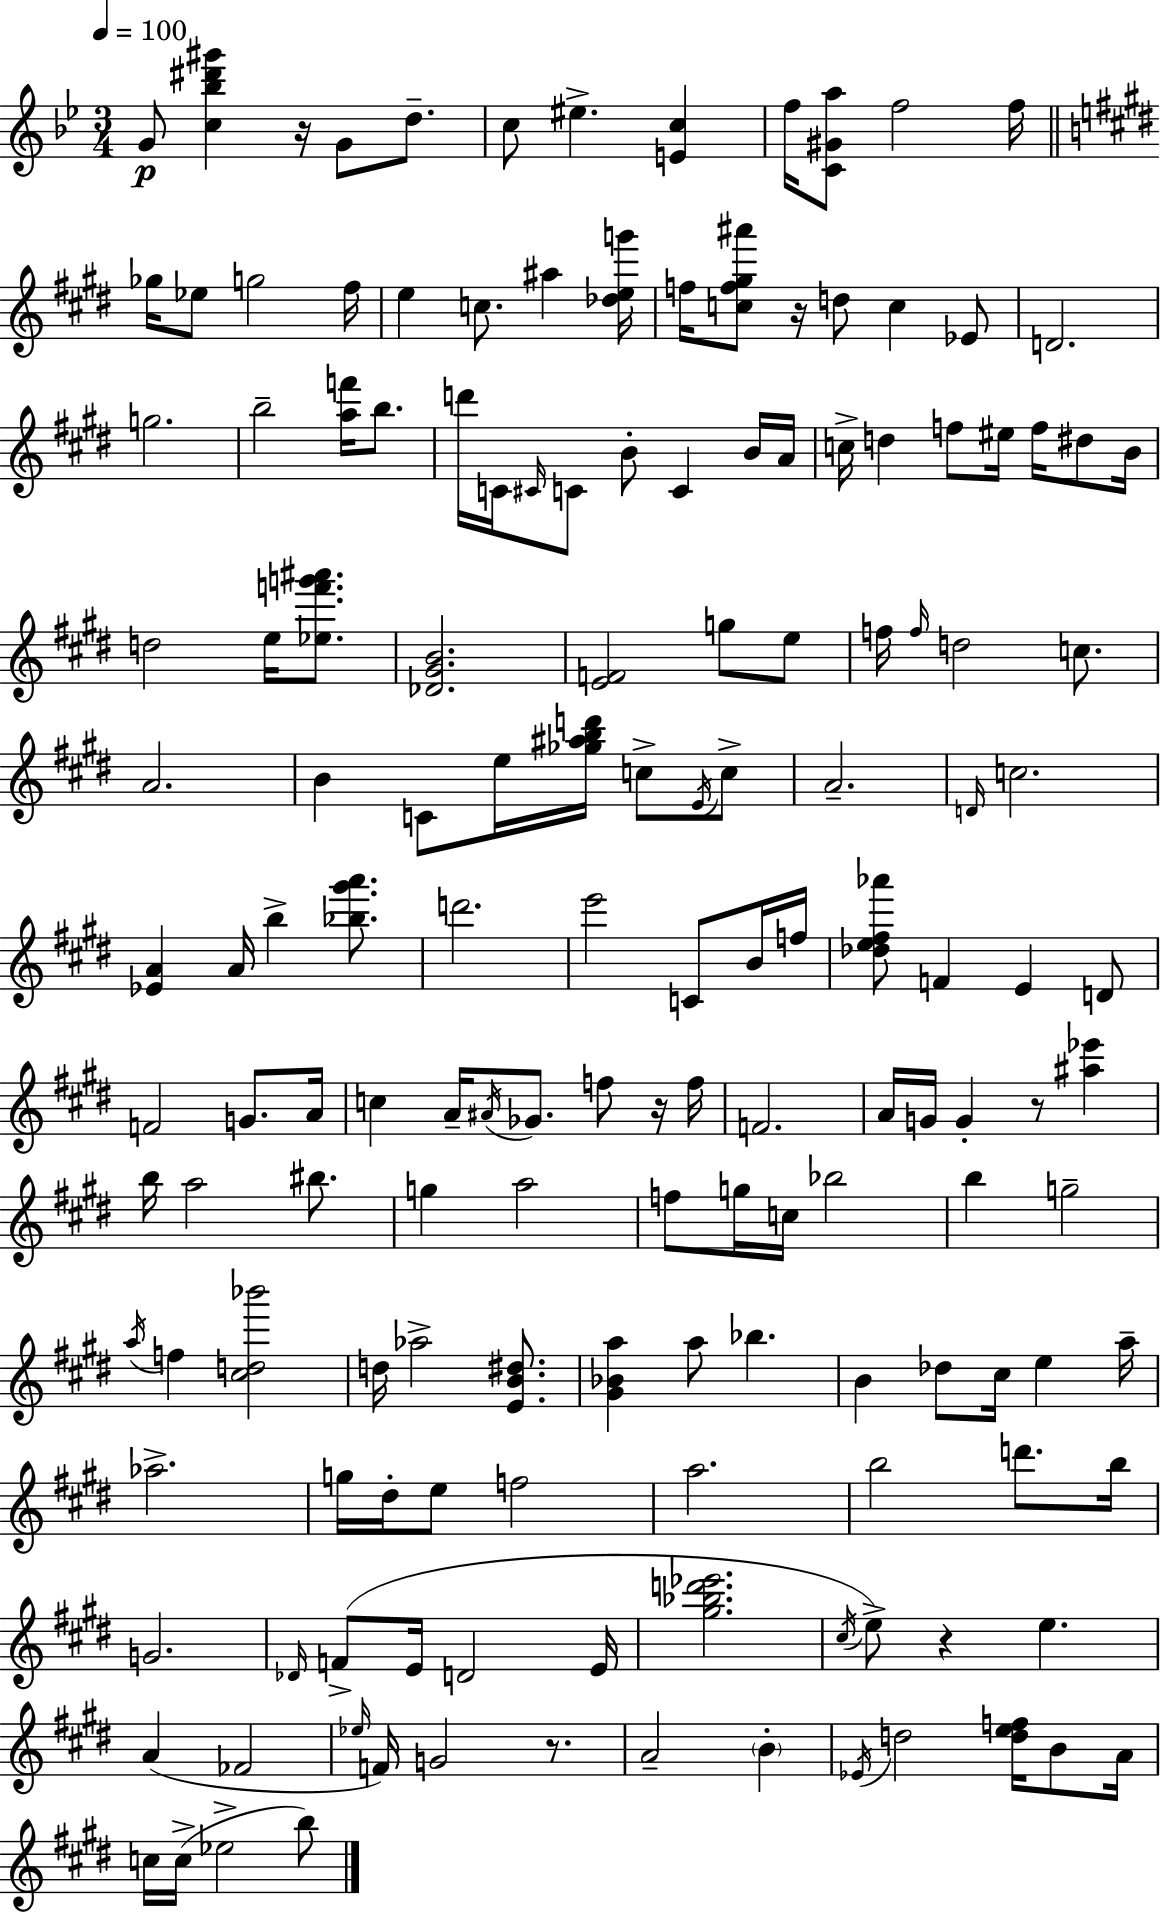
{
  \clef treble
  \numericTimeSignature
  \time 3/4
  \key g \minor
  \tempo 4 = 100
  g'8\p <c'' bes'' dis''' gis'''>4 r16 g'8 d''8.-- | c''8 eis''4.-> <e' c''>4 | f''16 <c' gis' a''>8 f''2 f''16 | \bar "||" \break \key e \major ges''16 ees''8 g''2 fis''16 | e''4 c''8. ais''4 <des'' e'' g'''>16 | f''16 <c'' f'' gis'' ais'''>8 r16 d''8 c''4 ees'8 | d'2. | \break g''2. | b''2-- <a'' f'''>16 b''8. | d'''16 c'16 \grace { cis'16 } c'8 b'8-. c'4 b'16 a'16 | c''16-> d''4 f''8 eis''16 f''16 dis''8 b'16 | \break d''2 e''16 <ees'' f''' g''' ais'''>8. | <des' gis' b'>2. | <e' f'>2 g''8 e''8 | f''16 \grace { f''16 } d''2 c''8. | \break a'2. | b'4 c'8 e''16 <ges'' ais'' b'' d'''>16 c''8-> \acciaccatura { e'16 } c''8-> | a'2.-- | \grace { d'16 } c''2. | \break <ees' a'>4 a'16 b''4-> <bes'' gis''' a'''>8. | d'''2. | e'''2 c'8 b'16 f''16 | <des'' e'' fis'' aes'''>8 f'4 e'4 d'8 | \break f'2 g'8. a'16 | c''4 a'16-- \acciaccatura { ais'16 } ges'8. f''8 r16 f''16 | f'2. | a'16 g'16 g'4-. r8 <ais'' ees'''>4 | \break b''16 a''2 bis''8. | g''4 a''2 | f''8 g''16 c''16 bes''2 | b''4 g''2-- | \break \acciaccatura { a''16 } f''4 <cis'' d'' bes'''>2 | d''16 aes''2-> <e' b' dis''>8. | <gis' bes' a''>4 a''8 bes''4. | b'4 des''8 cis''16 e''4 a''16-- | \break aes''2.-> | g''16 dis''16-. e''8 f''2 | a''2. | b''2 d'''8. b''16 | \break g'2. | \grace { des'16 } f'8->( e'16 d'2 e'16 | <gis'' bes'' d''' ees'''>2. | \acciaccatura { cis''16 }) e''8-> r4 e''4. | \break a'4( fes'2 | \grace { ees''16 }) f'16 g'2 r8. | a'2-- \parenthesize b'4-. | \acciaccatura { ees'16 } d''2 <d'' e'' f''>16 b'8 a'16 | \break c''16 c''16->( ees''2-> b''8) | \bar "|."
}